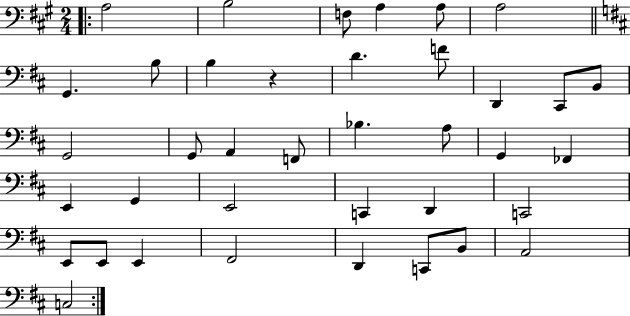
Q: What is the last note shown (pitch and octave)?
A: C3